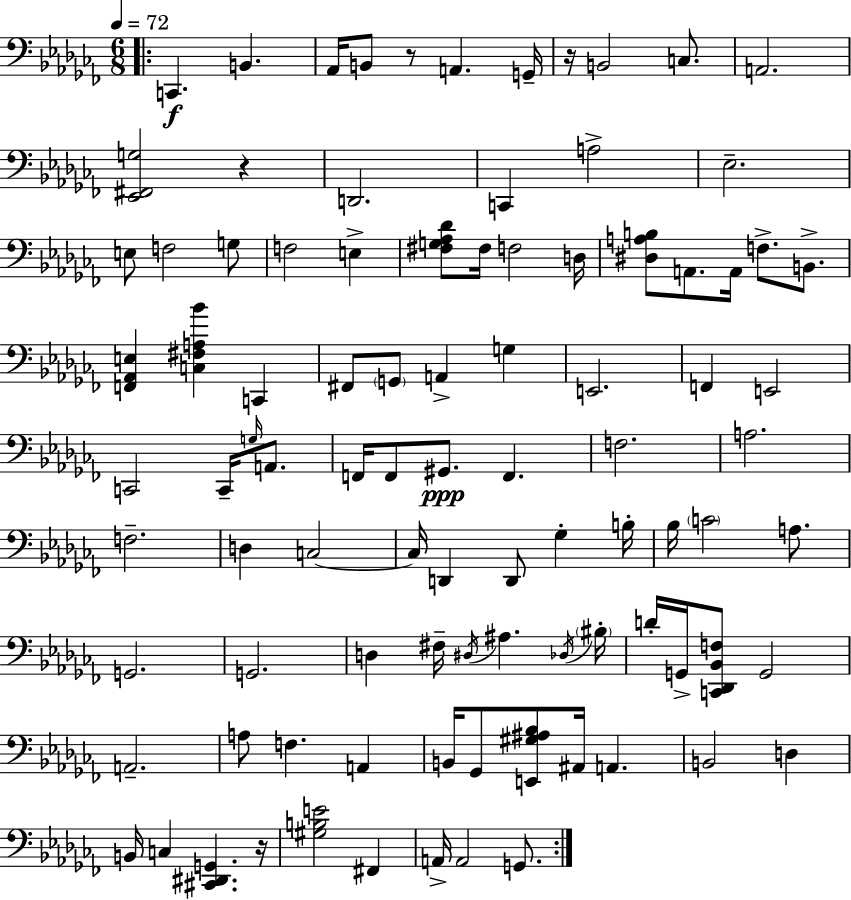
C2/q. B2/q. Ab2/s B2/e R/e A2/q. G2/s R/s B2/h C3/e. A2/h. [Eb2,F#2,G3]/h R/q D2/h. C2/q A3/h Eb3/h. E3/e F3/h G3/e F3/h E3/q [F#3,G3,Ab3,Db4]/e F#3/s F3/h D3/s [D#3,A3,B3]/e A2/e. A2/s F3/e. B2/e. [F2,Ab2,E3]/q [C3,F#3,A3,Bb4]/q C2/q F#2/e G2/e A2/q G3/q E2/h. F2/q E2/h C2/h C2/s {G3/s} A2/e. F2/s F2/e G#2/e. F2/q. F3/h. A3/h. F3/h. D3/q C3/h C3/s D2/q D2/e Gb3/q B3/s Bb3/s C4/h A3/e. G2/h. G2/h. D3/q F#3/s {D#3/s} A#3/q. {Db3/s} B#3/s D4/s G2/s [C2,Db2,Bb2,F3]/e G2/h A2/h. A3/e F3/q. A2/q B2/s Gb2/e [E2,G#3,A#3,Bb3]/e A#2/s A2/q. B2/h D3/q B2/s C3/q [C#2,D#2,G2]/q. R/s [G#3,B3,E4]/h F#2/q A2/s A2/h G2/e.